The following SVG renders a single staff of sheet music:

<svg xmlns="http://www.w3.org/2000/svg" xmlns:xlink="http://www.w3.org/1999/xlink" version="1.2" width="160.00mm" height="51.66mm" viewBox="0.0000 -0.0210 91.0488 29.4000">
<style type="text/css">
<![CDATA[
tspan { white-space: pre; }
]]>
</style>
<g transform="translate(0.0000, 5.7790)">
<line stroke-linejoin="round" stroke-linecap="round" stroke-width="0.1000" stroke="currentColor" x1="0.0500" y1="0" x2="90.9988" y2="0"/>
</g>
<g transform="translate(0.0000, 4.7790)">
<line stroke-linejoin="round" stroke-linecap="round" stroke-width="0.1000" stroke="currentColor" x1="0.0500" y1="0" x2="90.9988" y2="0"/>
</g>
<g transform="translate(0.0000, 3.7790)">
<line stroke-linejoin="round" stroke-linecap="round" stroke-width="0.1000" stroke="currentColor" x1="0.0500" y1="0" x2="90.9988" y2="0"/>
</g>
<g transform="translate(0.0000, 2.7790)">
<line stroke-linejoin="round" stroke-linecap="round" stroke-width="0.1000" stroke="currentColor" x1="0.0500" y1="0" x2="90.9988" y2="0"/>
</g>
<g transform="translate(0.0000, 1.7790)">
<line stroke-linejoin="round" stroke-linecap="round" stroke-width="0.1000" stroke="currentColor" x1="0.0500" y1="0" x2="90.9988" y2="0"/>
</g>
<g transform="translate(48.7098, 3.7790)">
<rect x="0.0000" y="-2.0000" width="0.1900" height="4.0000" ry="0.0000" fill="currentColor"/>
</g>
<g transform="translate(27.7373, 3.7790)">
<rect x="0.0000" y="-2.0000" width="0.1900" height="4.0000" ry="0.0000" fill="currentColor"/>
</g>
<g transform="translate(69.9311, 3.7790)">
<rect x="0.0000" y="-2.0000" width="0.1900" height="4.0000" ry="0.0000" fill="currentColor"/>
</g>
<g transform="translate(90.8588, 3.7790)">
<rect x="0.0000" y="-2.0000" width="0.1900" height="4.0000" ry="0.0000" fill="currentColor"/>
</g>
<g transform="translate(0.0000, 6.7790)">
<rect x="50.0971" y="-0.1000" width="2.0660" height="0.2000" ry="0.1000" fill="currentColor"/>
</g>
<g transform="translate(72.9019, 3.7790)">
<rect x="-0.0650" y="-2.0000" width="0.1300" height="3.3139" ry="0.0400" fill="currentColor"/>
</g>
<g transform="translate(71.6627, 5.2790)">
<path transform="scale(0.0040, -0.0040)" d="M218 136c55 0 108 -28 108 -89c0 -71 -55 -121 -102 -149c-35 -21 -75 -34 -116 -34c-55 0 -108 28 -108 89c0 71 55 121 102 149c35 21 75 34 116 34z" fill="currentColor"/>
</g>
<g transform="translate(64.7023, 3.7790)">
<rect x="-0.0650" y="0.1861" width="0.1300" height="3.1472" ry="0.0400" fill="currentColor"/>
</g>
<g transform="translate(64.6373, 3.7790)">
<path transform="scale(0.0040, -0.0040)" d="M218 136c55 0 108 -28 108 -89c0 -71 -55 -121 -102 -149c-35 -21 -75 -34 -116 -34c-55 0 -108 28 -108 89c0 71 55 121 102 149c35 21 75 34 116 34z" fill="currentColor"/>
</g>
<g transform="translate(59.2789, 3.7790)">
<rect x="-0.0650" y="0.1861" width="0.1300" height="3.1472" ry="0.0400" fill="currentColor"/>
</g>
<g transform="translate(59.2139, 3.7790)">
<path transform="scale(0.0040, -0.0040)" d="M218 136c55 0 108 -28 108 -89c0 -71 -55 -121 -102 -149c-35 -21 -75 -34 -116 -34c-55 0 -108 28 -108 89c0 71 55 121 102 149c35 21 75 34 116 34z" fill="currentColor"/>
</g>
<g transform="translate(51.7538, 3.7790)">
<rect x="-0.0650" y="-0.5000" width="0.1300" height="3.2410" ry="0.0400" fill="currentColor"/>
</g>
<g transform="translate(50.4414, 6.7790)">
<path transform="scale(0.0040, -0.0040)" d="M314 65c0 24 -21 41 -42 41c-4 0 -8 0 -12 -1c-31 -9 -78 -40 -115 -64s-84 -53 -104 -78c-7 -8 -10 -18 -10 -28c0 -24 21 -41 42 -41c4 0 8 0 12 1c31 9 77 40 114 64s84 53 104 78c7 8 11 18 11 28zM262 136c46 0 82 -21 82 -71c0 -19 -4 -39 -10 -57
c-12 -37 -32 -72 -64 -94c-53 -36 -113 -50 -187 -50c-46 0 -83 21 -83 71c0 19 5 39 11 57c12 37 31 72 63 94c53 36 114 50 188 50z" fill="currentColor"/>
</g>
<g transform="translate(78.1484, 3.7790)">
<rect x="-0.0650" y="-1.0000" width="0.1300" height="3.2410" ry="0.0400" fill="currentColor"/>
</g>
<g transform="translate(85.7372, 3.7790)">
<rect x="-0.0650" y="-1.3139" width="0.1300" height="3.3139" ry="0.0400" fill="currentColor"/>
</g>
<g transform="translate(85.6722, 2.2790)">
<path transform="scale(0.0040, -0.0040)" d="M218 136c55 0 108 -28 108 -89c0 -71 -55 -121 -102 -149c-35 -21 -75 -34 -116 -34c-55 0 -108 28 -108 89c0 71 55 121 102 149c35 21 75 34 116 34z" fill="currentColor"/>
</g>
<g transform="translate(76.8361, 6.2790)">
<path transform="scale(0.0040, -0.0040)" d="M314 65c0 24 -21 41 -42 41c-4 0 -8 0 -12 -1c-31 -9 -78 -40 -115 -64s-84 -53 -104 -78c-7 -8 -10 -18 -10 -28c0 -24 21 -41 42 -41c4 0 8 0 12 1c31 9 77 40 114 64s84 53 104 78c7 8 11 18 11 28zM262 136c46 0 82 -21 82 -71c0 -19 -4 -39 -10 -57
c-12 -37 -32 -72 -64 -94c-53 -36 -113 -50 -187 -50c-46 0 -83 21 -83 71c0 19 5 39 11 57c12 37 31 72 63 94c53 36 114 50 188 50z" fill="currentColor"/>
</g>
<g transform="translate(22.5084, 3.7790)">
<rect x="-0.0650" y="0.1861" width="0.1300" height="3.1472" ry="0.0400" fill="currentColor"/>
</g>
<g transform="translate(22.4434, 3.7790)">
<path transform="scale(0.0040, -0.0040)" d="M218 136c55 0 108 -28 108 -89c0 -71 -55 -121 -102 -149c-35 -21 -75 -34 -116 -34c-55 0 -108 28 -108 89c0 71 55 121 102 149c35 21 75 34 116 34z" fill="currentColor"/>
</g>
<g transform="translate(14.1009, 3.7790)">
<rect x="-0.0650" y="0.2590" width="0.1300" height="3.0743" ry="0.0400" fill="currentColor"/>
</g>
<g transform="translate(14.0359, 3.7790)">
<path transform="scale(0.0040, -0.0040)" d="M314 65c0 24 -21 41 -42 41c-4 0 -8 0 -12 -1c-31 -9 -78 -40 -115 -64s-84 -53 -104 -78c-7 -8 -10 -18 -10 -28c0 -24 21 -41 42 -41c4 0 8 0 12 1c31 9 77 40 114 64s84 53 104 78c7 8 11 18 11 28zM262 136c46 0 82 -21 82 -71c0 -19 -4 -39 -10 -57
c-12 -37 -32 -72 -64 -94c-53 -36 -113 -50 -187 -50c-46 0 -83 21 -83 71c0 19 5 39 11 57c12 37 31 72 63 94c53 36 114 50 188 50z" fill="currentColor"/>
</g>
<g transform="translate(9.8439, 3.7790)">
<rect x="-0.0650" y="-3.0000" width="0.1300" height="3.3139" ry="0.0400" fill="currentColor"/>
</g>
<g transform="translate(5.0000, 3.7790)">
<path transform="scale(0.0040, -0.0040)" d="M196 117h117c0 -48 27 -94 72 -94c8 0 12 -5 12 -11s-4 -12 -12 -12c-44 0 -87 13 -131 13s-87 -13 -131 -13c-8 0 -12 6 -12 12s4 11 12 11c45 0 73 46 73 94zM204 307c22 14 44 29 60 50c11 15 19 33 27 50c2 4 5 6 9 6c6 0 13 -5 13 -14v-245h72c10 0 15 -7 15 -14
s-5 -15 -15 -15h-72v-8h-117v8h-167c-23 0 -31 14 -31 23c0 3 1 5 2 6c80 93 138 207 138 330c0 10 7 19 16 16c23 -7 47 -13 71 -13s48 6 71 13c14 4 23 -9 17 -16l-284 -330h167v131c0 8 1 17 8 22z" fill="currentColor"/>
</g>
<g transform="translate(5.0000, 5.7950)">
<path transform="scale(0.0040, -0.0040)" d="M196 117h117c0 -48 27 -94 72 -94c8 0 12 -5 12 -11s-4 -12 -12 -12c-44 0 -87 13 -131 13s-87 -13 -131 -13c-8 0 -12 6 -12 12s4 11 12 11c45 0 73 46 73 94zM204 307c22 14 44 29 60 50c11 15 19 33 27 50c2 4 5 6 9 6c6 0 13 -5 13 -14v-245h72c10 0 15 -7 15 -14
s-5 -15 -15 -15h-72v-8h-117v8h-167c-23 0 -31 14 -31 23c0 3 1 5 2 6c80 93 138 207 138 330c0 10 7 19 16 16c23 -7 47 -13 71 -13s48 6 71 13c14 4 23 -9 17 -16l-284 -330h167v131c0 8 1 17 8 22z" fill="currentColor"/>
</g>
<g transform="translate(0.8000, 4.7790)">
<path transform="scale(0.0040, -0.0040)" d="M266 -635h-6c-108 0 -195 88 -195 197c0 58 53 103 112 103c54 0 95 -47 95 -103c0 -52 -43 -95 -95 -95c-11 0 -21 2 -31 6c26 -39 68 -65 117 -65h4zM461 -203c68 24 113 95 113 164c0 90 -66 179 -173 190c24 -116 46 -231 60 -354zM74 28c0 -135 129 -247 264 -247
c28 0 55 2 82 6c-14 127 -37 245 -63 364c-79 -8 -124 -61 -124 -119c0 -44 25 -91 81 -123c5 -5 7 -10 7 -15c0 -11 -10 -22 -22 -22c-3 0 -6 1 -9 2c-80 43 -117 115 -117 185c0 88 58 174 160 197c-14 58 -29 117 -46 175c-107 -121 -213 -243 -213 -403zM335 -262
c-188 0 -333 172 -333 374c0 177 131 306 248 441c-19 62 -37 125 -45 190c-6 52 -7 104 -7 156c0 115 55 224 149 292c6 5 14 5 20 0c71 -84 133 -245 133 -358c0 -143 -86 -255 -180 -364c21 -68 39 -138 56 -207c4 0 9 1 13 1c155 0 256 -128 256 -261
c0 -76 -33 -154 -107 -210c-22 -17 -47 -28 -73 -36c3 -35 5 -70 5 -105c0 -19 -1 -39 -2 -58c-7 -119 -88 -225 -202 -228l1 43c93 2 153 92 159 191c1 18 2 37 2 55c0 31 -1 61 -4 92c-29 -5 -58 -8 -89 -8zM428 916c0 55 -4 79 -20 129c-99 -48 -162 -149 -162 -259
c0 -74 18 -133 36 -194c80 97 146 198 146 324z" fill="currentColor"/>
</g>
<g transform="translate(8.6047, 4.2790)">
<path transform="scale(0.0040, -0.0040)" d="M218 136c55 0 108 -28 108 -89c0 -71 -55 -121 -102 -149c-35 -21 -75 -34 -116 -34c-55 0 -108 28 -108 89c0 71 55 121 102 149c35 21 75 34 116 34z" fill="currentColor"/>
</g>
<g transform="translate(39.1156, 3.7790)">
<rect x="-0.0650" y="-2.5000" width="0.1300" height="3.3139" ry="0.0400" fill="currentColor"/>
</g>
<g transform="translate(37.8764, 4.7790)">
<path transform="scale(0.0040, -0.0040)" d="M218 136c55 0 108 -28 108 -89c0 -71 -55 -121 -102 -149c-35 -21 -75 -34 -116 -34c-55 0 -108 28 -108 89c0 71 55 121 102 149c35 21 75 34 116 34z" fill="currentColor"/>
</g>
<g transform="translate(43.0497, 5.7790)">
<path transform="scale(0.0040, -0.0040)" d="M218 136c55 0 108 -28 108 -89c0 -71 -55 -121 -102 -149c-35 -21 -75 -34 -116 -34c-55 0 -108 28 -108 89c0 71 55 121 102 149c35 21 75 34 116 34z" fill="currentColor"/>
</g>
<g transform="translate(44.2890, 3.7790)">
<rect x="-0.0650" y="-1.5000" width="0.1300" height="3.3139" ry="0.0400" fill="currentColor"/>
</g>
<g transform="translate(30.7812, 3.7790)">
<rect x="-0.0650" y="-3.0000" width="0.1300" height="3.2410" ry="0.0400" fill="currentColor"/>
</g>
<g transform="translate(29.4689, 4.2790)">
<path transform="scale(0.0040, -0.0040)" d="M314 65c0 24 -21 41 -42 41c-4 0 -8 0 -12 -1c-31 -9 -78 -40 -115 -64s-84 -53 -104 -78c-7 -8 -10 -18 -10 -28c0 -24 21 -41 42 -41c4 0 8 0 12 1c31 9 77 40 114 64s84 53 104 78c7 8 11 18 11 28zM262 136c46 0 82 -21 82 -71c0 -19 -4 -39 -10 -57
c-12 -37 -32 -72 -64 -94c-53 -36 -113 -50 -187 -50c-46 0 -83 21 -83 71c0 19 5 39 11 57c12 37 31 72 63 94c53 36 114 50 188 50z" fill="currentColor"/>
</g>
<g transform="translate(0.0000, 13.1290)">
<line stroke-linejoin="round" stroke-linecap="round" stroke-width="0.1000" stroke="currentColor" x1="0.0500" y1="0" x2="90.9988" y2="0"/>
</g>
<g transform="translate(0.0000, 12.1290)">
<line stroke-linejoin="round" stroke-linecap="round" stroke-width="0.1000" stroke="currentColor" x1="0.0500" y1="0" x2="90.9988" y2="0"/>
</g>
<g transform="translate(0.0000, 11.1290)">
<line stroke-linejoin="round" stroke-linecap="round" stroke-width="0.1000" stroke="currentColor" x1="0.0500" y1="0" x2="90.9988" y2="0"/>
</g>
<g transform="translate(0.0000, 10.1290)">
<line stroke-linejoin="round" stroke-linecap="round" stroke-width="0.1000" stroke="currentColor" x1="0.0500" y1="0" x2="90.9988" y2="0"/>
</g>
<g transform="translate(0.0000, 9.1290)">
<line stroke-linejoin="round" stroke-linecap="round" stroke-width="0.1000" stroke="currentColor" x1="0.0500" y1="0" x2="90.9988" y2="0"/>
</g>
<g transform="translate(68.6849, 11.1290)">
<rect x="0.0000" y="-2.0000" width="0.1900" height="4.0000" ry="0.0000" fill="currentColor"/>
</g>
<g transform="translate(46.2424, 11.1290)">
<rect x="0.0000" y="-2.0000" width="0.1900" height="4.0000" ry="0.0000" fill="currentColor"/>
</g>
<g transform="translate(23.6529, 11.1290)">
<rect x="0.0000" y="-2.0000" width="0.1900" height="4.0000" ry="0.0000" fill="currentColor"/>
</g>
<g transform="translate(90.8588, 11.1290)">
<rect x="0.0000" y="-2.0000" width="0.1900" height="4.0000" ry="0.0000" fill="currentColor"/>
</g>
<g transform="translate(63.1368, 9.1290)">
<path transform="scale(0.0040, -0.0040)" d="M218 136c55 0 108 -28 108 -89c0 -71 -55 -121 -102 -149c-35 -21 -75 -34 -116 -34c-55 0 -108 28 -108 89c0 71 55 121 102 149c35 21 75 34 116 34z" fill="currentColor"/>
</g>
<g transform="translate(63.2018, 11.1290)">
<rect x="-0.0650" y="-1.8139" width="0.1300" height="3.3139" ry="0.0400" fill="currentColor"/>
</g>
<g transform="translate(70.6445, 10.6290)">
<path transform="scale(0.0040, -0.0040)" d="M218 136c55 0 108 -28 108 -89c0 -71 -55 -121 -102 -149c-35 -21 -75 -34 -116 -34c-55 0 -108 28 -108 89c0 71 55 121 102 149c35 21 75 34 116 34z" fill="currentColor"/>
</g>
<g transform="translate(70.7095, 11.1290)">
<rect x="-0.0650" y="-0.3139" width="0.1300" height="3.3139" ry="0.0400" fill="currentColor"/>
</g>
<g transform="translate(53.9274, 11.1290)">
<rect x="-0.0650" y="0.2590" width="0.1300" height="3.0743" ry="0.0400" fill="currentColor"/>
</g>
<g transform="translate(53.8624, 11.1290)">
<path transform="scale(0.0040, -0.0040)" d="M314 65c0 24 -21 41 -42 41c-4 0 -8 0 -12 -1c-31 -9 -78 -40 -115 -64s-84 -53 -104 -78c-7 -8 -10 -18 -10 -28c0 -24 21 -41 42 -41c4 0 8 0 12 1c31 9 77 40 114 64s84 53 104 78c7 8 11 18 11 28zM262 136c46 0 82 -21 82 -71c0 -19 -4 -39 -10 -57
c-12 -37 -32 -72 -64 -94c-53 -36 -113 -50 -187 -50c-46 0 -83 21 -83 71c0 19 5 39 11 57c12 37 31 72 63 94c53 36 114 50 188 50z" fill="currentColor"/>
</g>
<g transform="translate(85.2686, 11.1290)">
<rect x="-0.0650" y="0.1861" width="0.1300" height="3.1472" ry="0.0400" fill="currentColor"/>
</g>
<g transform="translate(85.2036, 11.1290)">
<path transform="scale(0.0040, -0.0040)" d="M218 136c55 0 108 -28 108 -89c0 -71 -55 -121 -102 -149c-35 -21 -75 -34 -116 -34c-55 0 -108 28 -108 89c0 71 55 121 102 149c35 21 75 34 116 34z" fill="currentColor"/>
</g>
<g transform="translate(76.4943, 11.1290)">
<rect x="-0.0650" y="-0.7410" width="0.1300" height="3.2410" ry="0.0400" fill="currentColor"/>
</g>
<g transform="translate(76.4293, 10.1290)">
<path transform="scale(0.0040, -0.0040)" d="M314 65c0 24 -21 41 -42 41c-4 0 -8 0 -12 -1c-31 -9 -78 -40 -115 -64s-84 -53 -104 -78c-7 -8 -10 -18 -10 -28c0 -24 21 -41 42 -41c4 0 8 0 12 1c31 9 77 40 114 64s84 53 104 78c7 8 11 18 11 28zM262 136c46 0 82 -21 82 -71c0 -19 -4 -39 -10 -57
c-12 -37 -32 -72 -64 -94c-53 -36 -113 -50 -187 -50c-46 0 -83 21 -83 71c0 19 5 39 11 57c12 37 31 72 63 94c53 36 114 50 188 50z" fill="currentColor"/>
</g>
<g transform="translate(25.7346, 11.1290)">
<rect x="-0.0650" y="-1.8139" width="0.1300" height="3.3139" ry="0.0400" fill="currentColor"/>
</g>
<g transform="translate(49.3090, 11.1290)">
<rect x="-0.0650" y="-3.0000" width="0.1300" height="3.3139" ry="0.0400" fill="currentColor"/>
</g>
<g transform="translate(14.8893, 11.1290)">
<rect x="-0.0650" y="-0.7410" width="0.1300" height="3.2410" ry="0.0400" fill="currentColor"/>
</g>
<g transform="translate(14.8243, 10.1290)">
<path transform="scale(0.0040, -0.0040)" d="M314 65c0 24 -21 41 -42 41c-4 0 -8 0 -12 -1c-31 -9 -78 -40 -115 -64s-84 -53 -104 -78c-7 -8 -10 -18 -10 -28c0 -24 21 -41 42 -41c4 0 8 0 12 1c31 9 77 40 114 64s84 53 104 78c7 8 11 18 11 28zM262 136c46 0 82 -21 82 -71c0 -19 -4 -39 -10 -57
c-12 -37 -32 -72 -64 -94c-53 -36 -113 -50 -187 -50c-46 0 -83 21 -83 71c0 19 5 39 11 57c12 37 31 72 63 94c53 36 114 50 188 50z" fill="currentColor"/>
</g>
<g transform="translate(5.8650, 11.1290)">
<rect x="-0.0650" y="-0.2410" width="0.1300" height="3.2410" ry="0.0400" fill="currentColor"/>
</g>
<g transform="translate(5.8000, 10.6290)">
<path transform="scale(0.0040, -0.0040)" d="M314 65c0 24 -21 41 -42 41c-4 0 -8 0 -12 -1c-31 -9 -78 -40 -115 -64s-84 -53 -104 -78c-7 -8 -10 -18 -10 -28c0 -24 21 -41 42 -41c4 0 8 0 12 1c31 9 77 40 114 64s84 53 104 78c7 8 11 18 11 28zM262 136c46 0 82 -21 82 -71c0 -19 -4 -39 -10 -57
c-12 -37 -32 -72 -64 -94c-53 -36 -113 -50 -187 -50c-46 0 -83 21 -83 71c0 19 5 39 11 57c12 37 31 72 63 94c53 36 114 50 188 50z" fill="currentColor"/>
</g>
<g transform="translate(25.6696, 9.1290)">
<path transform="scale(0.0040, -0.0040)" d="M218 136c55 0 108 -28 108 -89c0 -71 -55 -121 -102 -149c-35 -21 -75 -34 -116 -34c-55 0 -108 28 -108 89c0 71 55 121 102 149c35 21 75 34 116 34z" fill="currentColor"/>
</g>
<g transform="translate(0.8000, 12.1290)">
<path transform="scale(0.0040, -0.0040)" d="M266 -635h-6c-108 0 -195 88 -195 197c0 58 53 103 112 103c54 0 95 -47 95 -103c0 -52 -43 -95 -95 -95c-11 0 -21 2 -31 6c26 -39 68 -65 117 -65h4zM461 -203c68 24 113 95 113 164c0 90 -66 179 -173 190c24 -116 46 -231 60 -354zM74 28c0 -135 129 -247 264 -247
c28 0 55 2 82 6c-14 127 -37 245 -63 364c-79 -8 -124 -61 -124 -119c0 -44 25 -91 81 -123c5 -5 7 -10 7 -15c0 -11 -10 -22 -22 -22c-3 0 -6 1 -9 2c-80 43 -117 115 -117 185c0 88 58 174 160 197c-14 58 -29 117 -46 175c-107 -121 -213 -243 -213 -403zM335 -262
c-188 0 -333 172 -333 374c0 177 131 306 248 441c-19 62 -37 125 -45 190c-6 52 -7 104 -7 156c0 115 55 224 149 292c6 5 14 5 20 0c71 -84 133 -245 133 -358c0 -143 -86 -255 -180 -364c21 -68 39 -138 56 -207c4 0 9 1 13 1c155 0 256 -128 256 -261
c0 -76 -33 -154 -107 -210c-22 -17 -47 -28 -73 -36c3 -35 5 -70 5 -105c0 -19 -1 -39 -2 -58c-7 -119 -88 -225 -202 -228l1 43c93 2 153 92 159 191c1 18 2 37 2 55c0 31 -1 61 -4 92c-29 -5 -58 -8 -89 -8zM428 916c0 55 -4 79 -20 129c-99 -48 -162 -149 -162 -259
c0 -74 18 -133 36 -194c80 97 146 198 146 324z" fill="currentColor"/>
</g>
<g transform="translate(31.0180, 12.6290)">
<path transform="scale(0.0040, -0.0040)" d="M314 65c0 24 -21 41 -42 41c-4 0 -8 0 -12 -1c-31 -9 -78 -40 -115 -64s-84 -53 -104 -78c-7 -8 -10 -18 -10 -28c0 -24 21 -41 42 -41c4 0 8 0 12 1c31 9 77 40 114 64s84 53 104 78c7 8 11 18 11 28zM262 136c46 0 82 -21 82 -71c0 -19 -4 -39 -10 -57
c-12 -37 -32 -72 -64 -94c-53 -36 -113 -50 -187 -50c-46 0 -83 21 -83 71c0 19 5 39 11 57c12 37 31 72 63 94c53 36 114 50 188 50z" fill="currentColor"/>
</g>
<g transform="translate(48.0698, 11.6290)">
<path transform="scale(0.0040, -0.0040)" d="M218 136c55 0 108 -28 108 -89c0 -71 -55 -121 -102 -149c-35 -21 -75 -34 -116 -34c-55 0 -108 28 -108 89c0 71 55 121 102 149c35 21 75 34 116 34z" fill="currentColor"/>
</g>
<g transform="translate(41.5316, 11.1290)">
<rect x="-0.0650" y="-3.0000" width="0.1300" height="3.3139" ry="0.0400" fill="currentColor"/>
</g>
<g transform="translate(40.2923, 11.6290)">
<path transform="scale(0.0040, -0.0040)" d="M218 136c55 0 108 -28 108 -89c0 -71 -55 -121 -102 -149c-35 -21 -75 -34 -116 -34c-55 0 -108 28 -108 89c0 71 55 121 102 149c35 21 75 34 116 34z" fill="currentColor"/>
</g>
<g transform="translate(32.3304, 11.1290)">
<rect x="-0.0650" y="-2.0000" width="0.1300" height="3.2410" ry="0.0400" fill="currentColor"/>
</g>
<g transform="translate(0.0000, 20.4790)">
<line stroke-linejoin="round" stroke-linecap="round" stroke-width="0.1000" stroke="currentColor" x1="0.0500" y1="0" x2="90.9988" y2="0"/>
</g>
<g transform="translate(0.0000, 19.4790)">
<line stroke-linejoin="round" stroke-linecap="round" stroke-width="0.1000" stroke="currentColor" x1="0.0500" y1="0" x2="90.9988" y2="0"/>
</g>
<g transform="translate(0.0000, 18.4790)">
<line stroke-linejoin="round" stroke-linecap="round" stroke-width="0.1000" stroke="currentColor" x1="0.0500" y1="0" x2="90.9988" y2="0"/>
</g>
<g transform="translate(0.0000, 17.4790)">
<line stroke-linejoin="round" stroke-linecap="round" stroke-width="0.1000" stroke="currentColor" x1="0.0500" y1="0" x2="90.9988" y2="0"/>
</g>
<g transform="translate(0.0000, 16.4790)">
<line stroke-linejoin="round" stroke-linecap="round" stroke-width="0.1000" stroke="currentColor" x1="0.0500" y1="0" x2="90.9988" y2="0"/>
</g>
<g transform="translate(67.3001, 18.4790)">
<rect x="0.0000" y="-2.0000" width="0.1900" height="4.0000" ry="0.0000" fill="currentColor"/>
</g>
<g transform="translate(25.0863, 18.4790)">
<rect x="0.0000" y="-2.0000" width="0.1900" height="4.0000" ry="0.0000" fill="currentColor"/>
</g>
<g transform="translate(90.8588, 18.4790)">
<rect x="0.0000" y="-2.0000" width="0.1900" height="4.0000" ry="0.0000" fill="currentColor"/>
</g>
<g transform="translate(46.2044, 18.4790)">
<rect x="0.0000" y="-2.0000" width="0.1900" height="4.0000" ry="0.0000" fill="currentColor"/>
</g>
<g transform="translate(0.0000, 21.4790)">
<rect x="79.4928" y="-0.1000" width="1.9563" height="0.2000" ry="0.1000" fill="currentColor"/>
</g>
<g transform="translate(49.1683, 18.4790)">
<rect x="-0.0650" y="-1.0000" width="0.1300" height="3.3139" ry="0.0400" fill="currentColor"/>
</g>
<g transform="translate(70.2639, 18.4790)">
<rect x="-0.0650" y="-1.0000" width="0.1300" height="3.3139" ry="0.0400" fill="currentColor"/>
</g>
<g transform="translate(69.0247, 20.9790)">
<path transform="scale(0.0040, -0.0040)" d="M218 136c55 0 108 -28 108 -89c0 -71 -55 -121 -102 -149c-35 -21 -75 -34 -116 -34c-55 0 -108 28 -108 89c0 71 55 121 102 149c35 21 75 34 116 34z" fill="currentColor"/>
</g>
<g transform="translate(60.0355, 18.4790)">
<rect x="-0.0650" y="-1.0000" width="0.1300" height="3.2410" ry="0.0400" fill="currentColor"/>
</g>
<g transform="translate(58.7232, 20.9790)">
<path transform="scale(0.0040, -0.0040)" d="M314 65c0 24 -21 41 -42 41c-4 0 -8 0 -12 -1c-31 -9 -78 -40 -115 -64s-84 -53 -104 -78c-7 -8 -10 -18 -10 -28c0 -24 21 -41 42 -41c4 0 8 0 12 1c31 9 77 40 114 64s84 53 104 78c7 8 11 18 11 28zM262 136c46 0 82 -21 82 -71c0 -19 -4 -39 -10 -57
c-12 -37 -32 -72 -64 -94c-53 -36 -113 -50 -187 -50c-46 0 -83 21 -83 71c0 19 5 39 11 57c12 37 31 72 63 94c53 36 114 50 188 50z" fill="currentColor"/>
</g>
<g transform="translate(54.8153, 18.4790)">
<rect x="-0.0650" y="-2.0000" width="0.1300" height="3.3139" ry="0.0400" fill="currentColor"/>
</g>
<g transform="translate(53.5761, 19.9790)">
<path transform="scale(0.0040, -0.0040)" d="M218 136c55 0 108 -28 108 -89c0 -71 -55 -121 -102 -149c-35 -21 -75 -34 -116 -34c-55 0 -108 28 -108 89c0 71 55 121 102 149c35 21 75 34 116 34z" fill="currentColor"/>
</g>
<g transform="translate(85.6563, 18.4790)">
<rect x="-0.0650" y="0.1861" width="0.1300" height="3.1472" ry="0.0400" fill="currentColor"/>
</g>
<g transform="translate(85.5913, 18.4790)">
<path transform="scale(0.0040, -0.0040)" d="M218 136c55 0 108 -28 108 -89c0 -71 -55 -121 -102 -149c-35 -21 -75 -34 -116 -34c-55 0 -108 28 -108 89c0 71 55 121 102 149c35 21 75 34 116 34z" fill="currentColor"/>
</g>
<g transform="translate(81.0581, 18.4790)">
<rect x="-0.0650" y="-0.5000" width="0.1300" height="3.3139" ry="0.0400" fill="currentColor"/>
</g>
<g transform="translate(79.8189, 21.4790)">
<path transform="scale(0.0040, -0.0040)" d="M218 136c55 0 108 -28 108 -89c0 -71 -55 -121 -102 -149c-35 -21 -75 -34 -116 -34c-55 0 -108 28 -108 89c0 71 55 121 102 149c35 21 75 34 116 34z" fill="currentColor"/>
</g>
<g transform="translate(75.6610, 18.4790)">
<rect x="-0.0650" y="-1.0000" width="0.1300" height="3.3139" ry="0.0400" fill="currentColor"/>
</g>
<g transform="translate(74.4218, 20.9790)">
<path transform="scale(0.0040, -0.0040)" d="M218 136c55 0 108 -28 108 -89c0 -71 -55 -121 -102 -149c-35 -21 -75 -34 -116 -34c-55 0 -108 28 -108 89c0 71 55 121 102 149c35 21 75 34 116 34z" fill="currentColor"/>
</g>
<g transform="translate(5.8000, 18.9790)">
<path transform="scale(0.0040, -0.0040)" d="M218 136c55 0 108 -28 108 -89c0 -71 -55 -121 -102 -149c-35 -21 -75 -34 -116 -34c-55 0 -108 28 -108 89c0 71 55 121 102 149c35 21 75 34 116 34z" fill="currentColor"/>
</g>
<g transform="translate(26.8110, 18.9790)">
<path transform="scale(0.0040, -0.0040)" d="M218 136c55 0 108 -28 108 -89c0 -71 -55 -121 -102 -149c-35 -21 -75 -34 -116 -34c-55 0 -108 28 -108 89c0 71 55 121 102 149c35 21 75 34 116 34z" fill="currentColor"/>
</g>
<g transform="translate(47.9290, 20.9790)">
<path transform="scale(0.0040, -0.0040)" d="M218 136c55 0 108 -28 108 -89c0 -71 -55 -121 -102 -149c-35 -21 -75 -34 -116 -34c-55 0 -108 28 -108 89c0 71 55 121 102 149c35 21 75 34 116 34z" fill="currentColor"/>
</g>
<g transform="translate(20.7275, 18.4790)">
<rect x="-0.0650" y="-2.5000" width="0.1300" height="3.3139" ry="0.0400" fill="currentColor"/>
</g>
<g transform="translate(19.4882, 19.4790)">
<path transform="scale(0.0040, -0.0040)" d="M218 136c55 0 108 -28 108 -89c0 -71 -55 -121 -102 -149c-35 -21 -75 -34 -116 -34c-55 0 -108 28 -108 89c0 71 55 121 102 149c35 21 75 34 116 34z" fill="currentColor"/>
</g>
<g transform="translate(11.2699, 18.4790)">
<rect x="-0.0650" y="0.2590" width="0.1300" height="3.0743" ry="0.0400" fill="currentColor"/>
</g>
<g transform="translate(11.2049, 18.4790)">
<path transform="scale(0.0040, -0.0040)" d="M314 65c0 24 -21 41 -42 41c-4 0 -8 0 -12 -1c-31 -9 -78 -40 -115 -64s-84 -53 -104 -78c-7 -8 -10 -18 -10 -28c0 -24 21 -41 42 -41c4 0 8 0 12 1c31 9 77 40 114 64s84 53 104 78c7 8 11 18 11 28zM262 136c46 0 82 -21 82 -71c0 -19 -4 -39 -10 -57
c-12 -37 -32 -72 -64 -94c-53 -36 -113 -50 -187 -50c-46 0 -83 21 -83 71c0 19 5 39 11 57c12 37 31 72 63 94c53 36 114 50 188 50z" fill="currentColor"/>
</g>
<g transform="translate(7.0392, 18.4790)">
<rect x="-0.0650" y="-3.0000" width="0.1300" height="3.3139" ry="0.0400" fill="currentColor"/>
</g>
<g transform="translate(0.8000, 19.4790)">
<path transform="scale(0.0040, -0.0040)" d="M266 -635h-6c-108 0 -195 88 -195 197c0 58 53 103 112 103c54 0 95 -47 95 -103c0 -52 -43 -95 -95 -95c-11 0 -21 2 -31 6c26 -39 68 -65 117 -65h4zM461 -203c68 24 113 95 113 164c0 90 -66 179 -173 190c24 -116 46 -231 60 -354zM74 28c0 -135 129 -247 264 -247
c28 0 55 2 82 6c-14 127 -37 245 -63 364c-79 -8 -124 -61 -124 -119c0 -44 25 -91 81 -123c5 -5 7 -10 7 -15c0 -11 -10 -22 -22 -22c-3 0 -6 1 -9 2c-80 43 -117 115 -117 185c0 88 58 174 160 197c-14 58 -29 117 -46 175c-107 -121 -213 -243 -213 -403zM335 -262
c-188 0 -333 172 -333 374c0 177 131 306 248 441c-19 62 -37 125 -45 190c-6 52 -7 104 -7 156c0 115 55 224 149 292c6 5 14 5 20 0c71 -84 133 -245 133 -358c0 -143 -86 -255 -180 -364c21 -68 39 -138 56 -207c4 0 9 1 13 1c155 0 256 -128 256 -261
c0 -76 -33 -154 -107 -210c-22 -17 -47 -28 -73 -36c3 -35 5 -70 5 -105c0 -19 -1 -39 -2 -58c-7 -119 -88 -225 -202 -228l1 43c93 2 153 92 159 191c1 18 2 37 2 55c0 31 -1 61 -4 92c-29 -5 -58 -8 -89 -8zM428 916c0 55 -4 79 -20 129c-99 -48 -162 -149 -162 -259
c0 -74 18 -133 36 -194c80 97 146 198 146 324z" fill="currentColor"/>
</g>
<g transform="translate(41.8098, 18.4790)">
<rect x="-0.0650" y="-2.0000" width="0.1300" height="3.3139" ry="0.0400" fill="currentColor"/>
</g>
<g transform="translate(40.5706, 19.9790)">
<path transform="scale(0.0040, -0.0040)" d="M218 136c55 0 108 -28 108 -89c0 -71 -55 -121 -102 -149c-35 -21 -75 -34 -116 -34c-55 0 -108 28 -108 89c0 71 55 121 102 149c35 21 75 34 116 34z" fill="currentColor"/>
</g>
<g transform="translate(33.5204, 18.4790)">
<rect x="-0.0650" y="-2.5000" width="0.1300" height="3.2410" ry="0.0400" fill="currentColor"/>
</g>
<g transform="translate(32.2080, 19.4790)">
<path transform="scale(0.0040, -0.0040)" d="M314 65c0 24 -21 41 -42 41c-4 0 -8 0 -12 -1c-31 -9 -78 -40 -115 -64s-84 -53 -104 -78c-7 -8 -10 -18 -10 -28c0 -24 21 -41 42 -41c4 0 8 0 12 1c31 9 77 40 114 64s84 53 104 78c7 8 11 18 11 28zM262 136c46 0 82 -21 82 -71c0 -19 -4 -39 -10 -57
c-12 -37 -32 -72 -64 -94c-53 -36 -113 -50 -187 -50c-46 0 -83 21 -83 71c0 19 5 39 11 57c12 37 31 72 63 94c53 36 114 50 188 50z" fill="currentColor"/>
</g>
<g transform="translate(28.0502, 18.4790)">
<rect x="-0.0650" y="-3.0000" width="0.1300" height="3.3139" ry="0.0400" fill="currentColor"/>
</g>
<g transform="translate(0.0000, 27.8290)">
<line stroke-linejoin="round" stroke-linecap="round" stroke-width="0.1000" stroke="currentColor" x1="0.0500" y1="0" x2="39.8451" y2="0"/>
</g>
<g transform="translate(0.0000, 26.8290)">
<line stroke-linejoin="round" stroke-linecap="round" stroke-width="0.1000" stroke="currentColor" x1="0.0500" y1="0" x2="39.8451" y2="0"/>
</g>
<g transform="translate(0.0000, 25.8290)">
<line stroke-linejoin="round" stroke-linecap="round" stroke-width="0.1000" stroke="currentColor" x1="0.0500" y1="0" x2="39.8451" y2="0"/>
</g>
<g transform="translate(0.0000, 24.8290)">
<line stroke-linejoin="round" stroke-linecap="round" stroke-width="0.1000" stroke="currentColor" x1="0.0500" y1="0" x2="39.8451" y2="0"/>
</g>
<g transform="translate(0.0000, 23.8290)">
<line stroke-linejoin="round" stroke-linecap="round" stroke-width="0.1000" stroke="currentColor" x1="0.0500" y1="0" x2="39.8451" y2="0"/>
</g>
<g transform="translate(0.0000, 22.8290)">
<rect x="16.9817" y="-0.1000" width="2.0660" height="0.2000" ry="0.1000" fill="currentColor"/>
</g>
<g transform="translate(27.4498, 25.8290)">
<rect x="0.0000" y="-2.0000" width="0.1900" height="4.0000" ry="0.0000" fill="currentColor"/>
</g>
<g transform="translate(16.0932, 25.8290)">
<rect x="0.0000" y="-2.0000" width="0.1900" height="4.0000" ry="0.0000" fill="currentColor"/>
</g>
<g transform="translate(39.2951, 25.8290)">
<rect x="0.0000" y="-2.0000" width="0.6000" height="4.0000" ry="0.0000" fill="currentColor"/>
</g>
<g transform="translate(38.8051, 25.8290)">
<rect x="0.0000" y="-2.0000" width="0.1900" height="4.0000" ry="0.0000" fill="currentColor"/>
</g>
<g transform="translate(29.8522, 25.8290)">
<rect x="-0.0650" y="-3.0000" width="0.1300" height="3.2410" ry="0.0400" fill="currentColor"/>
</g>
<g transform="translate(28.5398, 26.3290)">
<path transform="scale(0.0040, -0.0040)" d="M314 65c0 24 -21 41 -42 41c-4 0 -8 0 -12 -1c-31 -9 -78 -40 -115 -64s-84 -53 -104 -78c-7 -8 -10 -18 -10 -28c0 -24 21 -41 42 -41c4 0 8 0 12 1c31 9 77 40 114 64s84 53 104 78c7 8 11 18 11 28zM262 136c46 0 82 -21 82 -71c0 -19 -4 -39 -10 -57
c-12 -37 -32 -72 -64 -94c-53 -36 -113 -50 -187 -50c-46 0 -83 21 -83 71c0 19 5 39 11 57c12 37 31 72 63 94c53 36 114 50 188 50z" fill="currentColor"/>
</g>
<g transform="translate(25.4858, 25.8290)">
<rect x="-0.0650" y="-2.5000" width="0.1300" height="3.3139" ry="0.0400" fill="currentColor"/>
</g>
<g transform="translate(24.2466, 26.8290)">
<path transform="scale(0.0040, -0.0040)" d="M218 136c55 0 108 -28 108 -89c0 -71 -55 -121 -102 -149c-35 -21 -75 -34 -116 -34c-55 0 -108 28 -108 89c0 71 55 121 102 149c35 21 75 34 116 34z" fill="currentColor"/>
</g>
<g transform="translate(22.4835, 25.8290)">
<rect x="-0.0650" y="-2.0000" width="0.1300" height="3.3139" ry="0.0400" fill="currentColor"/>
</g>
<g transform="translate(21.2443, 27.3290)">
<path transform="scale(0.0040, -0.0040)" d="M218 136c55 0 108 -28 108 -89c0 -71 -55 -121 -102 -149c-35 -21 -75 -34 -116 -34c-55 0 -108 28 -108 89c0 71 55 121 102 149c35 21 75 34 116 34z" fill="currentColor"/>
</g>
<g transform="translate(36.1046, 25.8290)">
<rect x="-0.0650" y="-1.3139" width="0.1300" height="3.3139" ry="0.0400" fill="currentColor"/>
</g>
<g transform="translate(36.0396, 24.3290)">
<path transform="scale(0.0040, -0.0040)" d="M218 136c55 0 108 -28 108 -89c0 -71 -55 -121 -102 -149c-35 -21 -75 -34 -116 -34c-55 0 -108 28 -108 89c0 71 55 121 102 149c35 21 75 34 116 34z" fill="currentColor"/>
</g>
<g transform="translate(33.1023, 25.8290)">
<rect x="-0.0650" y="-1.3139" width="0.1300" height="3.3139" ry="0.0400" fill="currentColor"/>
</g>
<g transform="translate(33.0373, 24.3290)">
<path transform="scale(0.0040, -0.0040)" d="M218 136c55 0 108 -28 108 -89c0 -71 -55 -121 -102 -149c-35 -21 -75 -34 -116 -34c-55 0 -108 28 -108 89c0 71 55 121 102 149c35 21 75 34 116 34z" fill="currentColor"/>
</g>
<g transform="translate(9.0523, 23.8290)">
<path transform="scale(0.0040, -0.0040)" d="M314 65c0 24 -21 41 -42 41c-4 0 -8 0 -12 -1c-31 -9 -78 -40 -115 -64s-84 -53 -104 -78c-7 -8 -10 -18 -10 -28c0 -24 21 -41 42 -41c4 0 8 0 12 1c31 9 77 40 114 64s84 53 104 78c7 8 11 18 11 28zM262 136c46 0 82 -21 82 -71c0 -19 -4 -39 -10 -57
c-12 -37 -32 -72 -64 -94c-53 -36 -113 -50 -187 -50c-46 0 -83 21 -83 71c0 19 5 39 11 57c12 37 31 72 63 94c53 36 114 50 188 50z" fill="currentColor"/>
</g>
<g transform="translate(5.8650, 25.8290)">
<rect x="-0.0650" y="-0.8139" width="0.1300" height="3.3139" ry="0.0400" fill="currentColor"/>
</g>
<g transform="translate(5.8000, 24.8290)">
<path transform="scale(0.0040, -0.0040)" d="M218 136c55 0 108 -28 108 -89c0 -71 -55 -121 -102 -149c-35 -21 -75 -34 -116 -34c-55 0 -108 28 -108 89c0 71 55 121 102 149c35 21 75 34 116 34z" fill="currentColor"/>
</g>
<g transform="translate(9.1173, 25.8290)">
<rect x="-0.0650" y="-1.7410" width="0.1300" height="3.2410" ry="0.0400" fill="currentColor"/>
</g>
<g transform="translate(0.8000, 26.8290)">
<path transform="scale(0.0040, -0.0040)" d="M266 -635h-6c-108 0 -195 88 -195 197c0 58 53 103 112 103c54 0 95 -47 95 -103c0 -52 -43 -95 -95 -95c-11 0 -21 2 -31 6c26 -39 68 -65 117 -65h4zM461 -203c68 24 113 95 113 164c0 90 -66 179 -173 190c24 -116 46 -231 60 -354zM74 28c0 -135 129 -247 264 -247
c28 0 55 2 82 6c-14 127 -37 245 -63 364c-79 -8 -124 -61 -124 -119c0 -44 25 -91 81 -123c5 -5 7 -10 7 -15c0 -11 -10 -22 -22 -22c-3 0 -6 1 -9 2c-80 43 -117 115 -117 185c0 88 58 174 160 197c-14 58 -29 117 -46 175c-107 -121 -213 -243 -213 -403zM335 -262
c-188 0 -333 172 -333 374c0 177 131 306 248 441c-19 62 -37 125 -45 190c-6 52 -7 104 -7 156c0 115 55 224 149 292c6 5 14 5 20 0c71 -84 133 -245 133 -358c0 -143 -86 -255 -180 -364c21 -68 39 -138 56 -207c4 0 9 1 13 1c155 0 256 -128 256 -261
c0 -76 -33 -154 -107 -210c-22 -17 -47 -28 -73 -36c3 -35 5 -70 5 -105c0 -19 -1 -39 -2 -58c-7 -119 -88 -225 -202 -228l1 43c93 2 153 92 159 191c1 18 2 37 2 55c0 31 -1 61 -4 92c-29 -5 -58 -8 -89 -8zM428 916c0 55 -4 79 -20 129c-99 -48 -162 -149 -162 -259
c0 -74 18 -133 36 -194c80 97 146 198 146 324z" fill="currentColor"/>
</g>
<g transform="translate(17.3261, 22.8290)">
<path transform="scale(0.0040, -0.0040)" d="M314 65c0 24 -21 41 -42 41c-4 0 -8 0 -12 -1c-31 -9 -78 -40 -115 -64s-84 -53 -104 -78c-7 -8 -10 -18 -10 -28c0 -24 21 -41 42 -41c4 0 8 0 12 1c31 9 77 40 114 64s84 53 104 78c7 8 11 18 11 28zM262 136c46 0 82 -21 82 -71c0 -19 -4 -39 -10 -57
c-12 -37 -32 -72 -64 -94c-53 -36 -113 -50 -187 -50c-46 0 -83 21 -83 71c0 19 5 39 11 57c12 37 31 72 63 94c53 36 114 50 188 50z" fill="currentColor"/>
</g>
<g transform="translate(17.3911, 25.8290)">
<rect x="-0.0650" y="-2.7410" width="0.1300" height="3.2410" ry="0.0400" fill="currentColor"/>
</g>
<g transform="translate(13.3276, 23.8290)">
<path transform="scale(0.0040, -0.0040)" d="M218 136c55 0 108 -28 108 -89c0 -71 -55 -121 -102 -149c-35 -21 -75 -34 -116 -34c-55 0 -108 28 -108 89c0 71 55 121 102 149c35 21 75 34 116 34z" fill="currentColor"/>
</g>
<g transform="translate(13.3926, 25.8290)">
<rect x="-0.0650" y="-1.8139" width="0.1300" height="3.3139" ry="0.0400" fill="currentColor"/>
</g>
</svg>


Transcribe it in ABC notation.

X:1
T:
M:4/4
L:1/8
K:C
A2 B4 B2 | A4 G2 E2 | C4 B2 B2 | F2 D4 e2 |
c4 d4 | f2 F4 A2 | A2 B4 f2 | c2 d4 B2 |
A2 B4 G2 | A2 G4 F2 | D2 F2 D4 | D2 D2 C2 B2 |
d2 f4 f2 | a4 F2 G2 | A4 e2 e2 |]